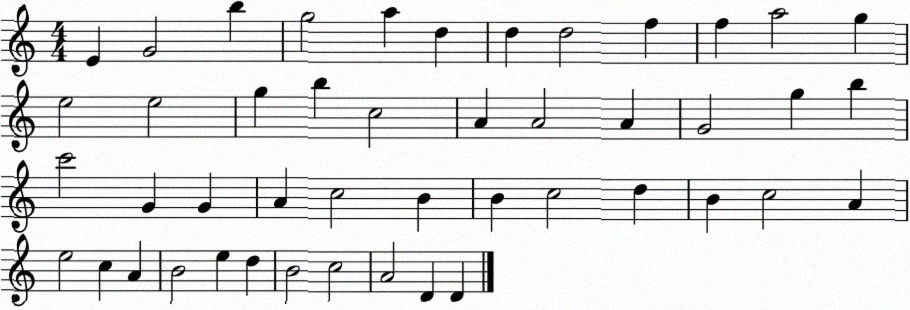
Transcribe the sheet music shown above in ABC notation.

X:1
T:
M:4/4
L:1/8
K:C
E2 G4 b2 | g4 a2 d2 | d2 d4 f2 | f2 a4 g2 |
e4 e4 | g2 b2 c4 | A2 A4 A2 | G4 g2 b2 |
c'4 G2 G2 | A2 c4 B2 | B2 c4 d2 | B2 c4 A2 |
e4 c2 A2 | B4 e2 d2 | B4 c4 | A4 D2 D2 |]